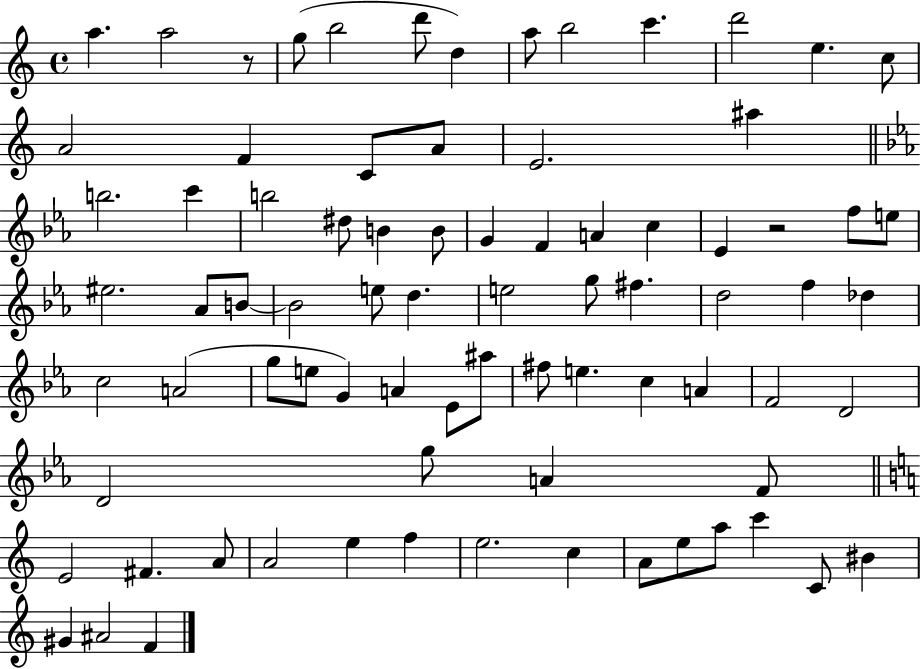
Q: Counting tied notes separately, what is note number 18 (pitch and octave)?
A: A#5